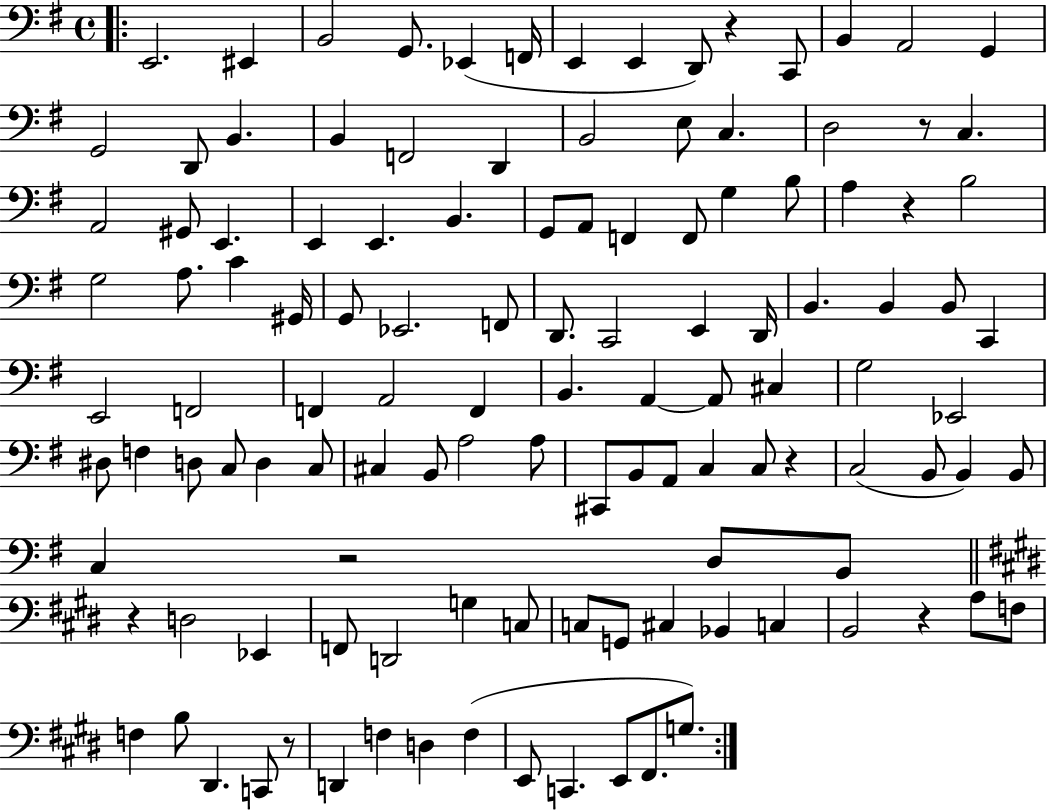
E2/h. E#2/q B2/h G2/e. Eb2/q F2/s E2/q E2/q D2/e R/q C2/e B2/q A2/h G2/q G2/h D2/e B2/q. B2/q F2/h D2/q B2/h E3/e C3/q. D3/h R/e C3/q. A2/h G#2/e E2/q. E2/q E2/q. B2/q. G2/e A2/e F2/q F2/e G3/q B3/e A3/q R/q B3/h G3/h A3/e. C4/q G#2/s G2/e Eb2/h. F2/e D2/e. C2/h E2/q D2/s B2/q. B2/q B2/e C2/q E2/h F2/h F2/q A2/h F2/q B2/q. A2/q A2/e C#3/q G3/h Eb2/h D#3/e F3/q D3/e C3/e D3/q C3/e C#3/q B2/e A3/h A3/e C#2/e B2/e A2/e C3/q C3/e R/q C3/h B2/e B2/q B2/e C3/q R/h D3/e B2/e R/q D3/h Eb2/q F2/e D2/h G3/q C3/e C3/e G2/e C#3/q Bb2/q C3/q B2/h R/q A3/e F3/e F3/q B3/e D#2/q. C2/e R/e D2/q F3/q D3/q F3/q E2/e C2/q. E2/e F#2/e. G3/e.